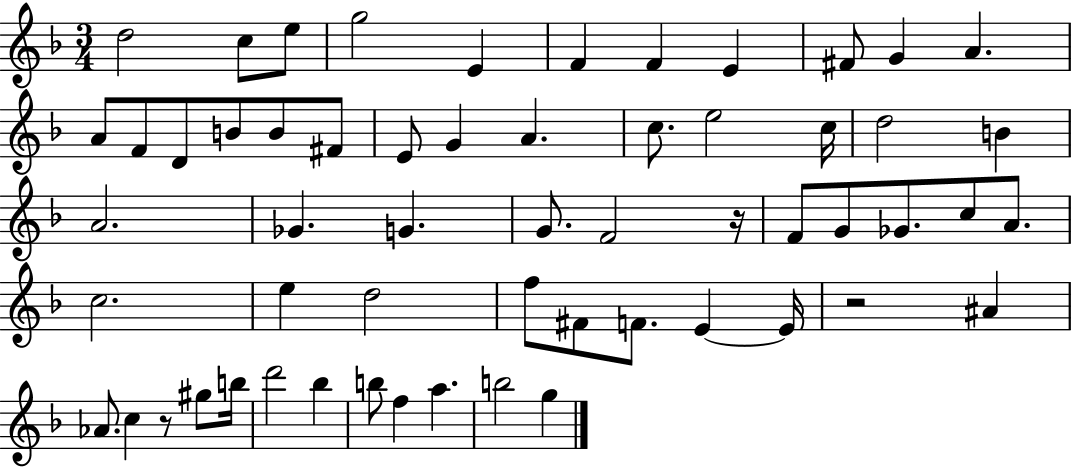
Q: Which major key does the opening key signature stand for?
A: F major